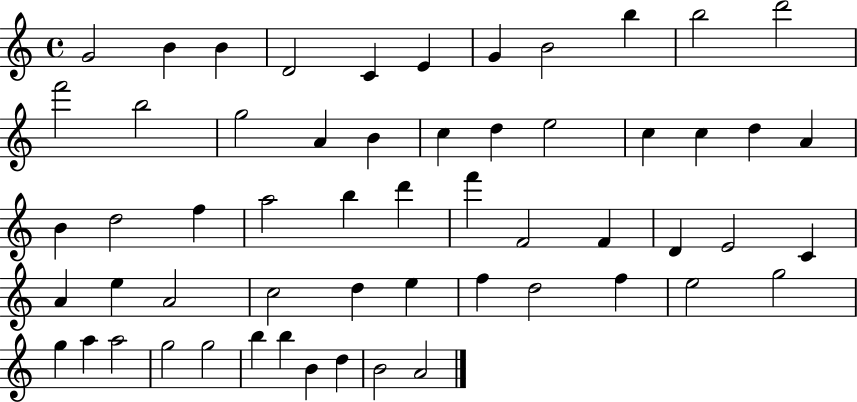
G4/h B4/q B4/q D4/h C4/q E4/q G4/q B4/h B5/q B5/h D6/h F6/h B5/h G5/h A4/q B4/q C5/q D5/q E5/h C5/q C5/q D5/q A4/q B4/q D5/h F5/q A5/h B5/q D6/q F6/q F4/h F4/q D4/q E4/h C4/q A4/q E5/q A4/h C5/h D5/q E5/q F5/q D5/h F5/q E5/h G5/h G5/q A5/q A5/h G5/h G5/h B5/q B5/q B4/q D5/q B4/h A4/h